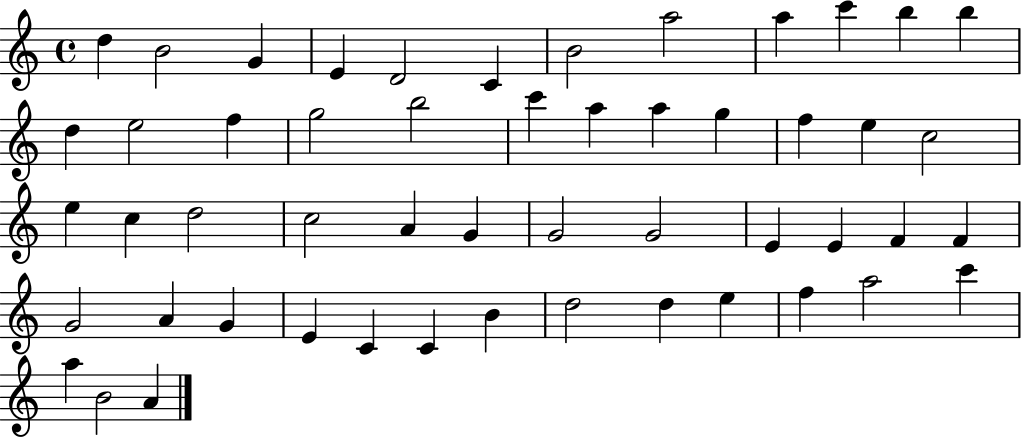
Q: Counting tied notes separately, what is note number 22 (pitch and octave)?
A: F5